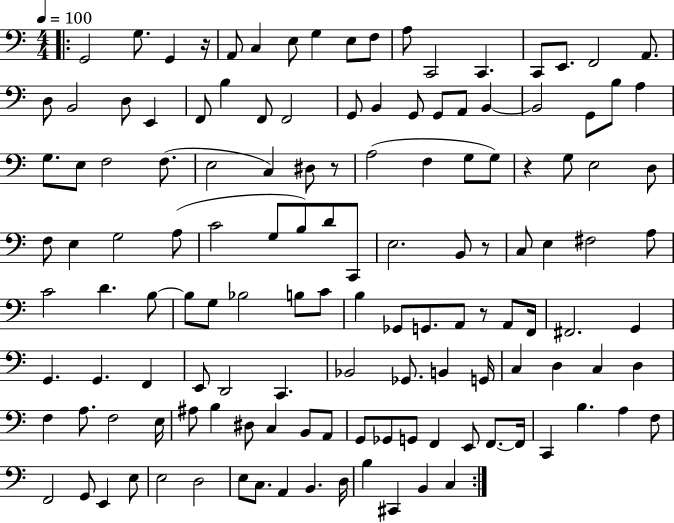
G2/h G3/e. G2/q R/s A2/e C3/q E3/e G3/q E3/e F3/e A3/e C2/h C2/q. C2/e E2/e. F2/h A2/e. D3/e B2/h D3/e E2/q F2/e B3/q F2/e F2/h G2/e B2/q G2/e G2/e A2/e B2/q B2/h G2/e B3/e A3/q G3/e. E3/e F3/h F3/e. E3/h C3/q D#3/e R/e A3/h F3/q G3/e G3/e R/q G3/e E3/h D3/e F3/e E3/q G3/h A3/e C4/h G3/e B3/e D4/e C2/e E3/h. B2/e R/e C3/e E3/q F#3/h A3/e C4/h D4/q. B3/e B3/e G3/e Bb3/h B3/e C4/e B3/q Gb2/e G2/e. A2/e R/e A2/e F2/s F#2/h. G2/q G2/q. G2/q. F2/q E2/e D2/h C2/q. Bb2/h Gb2/e. B2/q G2/s C3/q D3/q C3/q D3/q F3/q A3/e. F3/h E3/s A#3/e B3/q D#3/e C3/q B2/e A2/e G2/e Gb2/e G2/e F2/q E2/e F2/e. F2/s C2/q B3/q. A3/q F3/e F2/h G2/e E2/q E3/e E3/h D3/h E3/e C3/e. A2/q B2/q. D3/s B3/q C#2/q B2/q C3/q